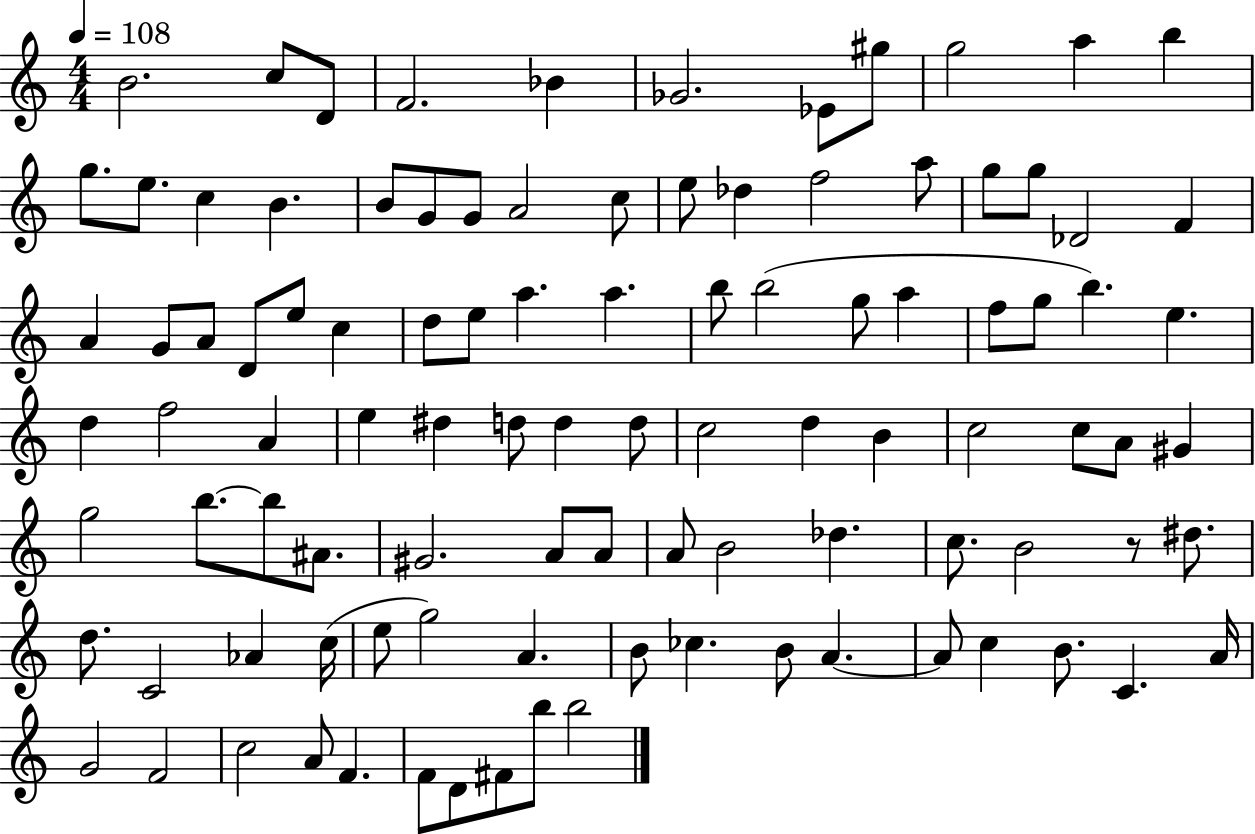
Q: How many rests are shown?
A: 1